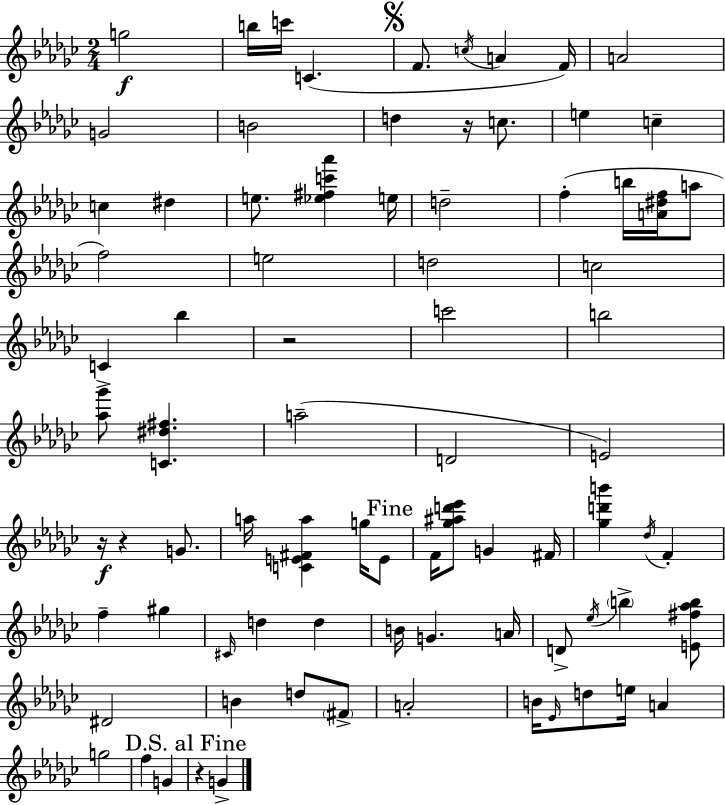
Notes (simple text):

G5/h B5/s C6/s C4/q. F4/e. {C5/s} A4/q F4/s A4/h G4/h B4/h D5/q R/s C5/e. E5/q C5/q C5/q D#5/q E5/e. [Eb5,F#5,C6,Ab6]/q E5/s D5/h F5/q B5/s [A4,D#5,F5]/s A5/e F5/h E5/h D5/h C5/h C4/q Bb5/q R/h C6/h B5/h [Ab5,Gb6]/e [C4,D#5,F#5]/q. A5/h D4/h E4/h R/s R/q G4/e. A5/s [C4,E4,F#4,A5]/q G5/s E4/e F4/s [Gb5,A#5,D6,Eb6]/e G4/q F#4/s [Gb5,D6,B6]/q {Db5/s} F4/q F5/q G#5/q {C#4/s} D5/q D5/q B4/s G4/q. A4/s D4/e {Eb5/s} B5/q [E4,F#5,Ab5,B5]/e D#4/h B4/q D5/e F#4/e A4/h B4/s {Eb4/s} D5/e E5/s A4/q G5/h F5/q G4/q R/q G4/q